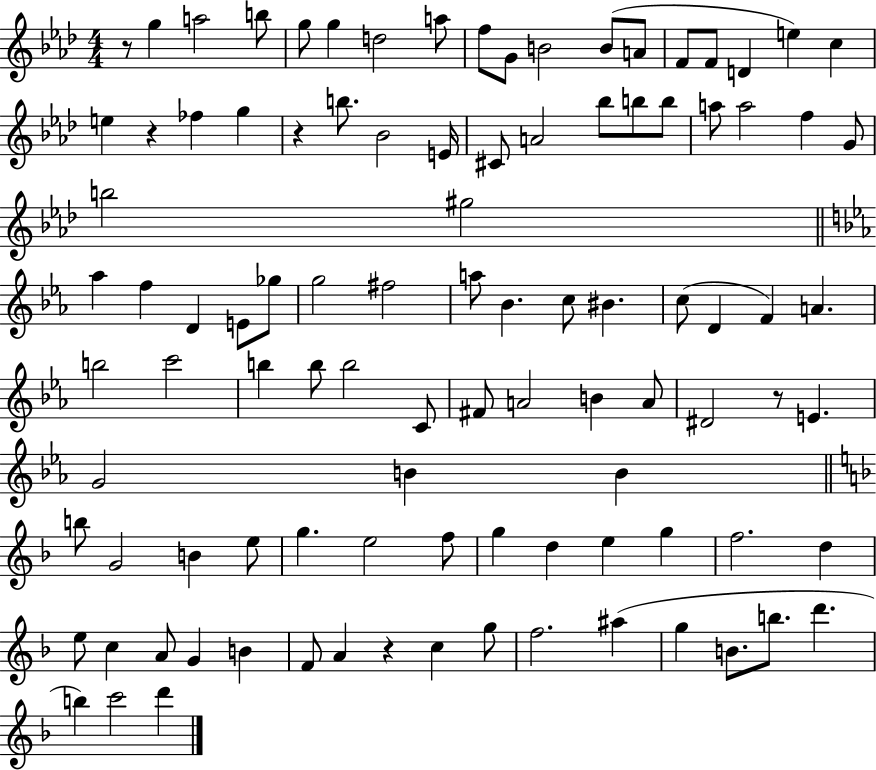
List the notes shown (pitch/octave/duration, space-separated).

R/e G5/q A5/h B5/e G5/e G5/q D5/h A5/e F5/e G4/e B4/h B4/e A4/e F4/e F4/e D4/q E5/q C5/q E5/q R/q Fb5/q G5/q R/q B5/e. Bb4/h E4/s C#4/e A4/h Bb5/e B5/e B5/e A5/e A5/h F5/q G4/e B5/h G#5/h Ab5/q F5/q D4/q E4/e Gb5/e G5/h F#5/h A5/e Bb4/q. C5/e B#4/q. C5/e D4/q F4/q A4/q. B5/h C6/h B5/q B5/e B5/h C4/e F#4/e A4/h B4/q A4/e D#4/h R/e E4/q. G4/h B4/q B4/q B5/e G4/h B4/q E5/e G5/q. E5/h F5/e G5/q D5/q E5/q G5/q F5/h. D5/q E5/e C5/q A4/e G4/q B4/q F4/e A4/q R/q C5/q G5/e F5/h. A#5/q G5/q B4/e. B5/e. D6/q. B5/q C6/h D6/q